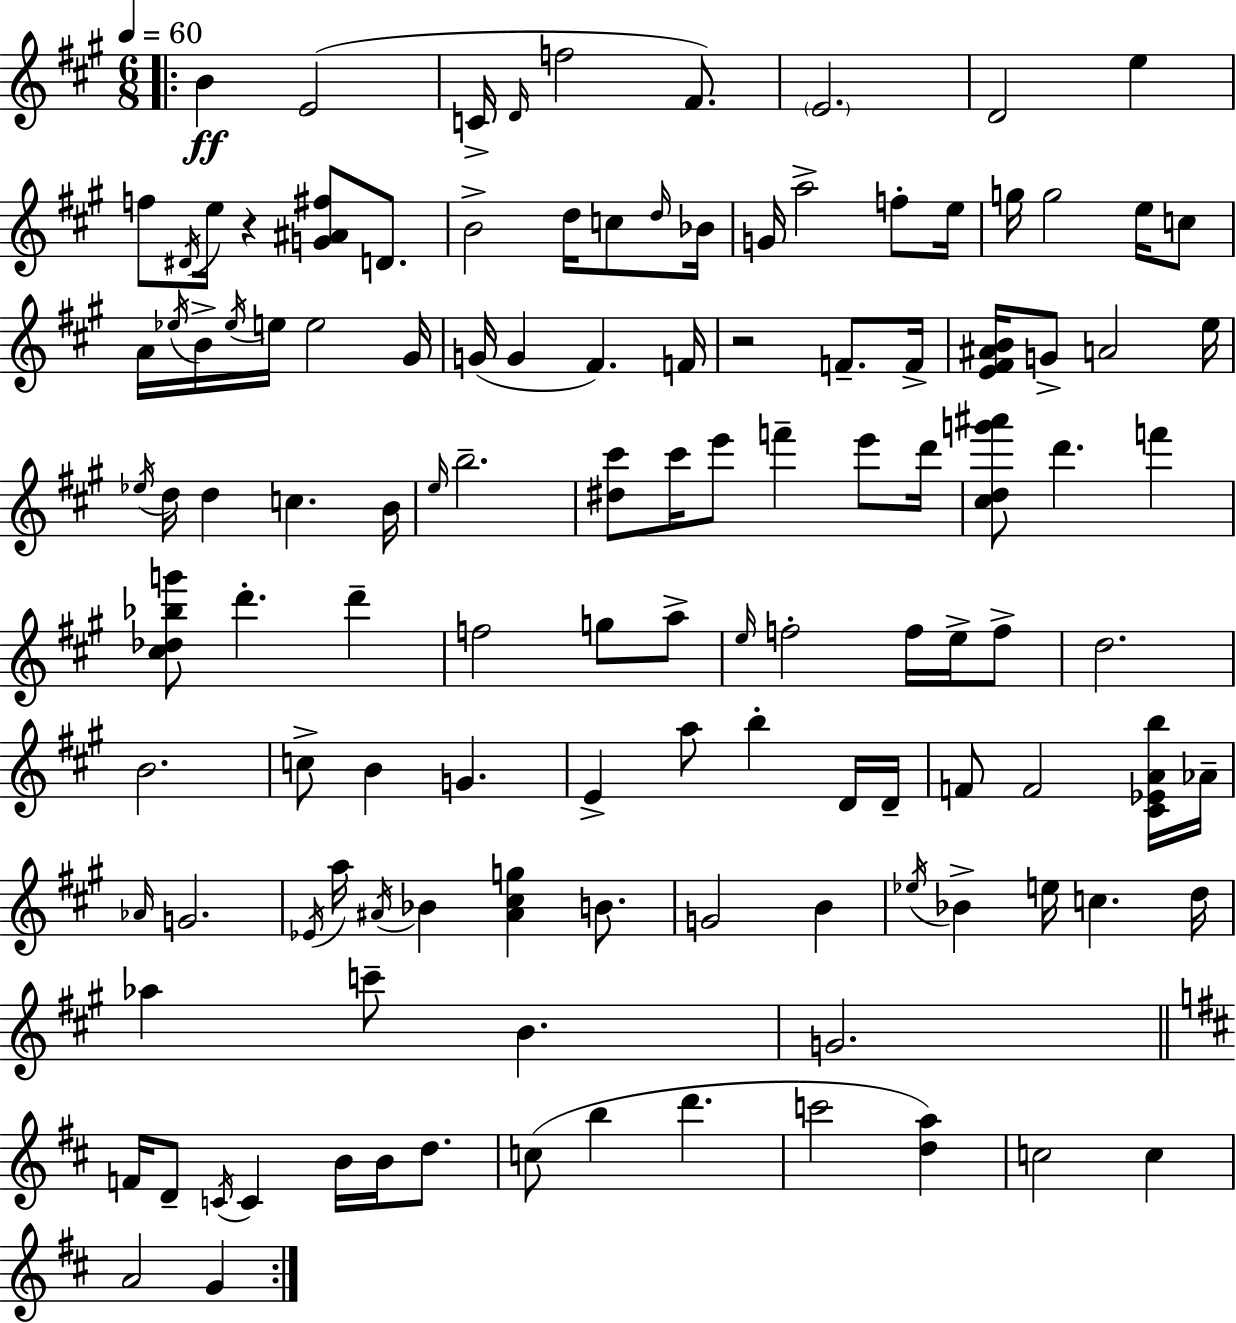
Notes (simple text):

B4/q E4/h C4/s {D4/s} F5/h F#4/e. E4/h. D4/h E5/q F5/e {D#4/s} E5/s R/q [G4,A#4,F#5]/e D4/e. B4/h D5/s C5/e {D5/s} Bb4/s G4/s A5/h F5/e E5/s G5/s G5/h E5/s C5/e A4/s {Eb5/s} B4/s {Eb5/s} E5/s E5/h G#4/s G4/s G4/q F#4/q. F4/s R/h F4/e. F4/s [E4,F#4,A#4,B4]/s G4/e A4/h E5/s {Eb5/s} D5/s D5/q C5/q. B4/s {E5/s} B5/h. [D#5,C#6]/e C#6/s E6/e F6/q E6/e D6/s [C#5,D5,G6,A#6]/e D6/q. F6/q [C#5,Db5,Bb5,G6]/e D6/q. D6/q F5/h G5/e A5/e {E5/s} F5/h F5/s E5/s F5/e D5/h. B4/h. C5/e B4/q G4/q. E4/q A5/e B5/q D4/s D4/s F4/e F4/h [C#4,Eb4,A4,B5]/s Ab4/s {Ab4/s} G4/h. {Eb4/s} A5/s {A#4/s} Bb4/q [A#4,C#5,G5]/q B4/e. G4/h B4/q {Eb5/s} Bb4/q E5/s C5/q. D5/s Ab5/q C6/e B4/q. G4/h. F4/s D4/e {C4/s} C4/q B4/s B4/s D5/e. C5/e B5/q D6/q. C6/h [D5,A5]/q C5/h C5/q A4/h G4/q